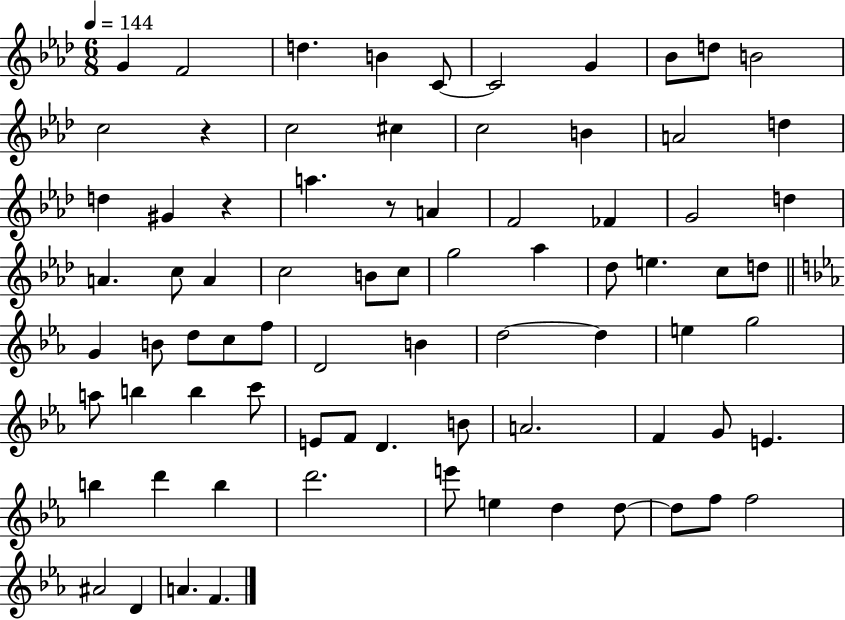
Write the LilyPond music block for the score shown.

{
  \clef treble
  \numericTimeSignature
  \time 6/8
  \key aes \major
  \tempo 4 = 144
  g'4 f'2 | d''4. b'4 c'8~ | c'2 g'4 | bes'8 d''8 b'2 | \break c''2 r4 | c''2 cis''4 | c''2 b'4 | a'2 d''4 | \break d''4 gis'4 r4 | a''4. r8 a'4 | f'2 fes'4 | g'2 d''4 | \break a'4. c''8 a'4 | c''2 b'8 c''8 | g''2 aes''4 | des''8 e''4. c''8 d''8 | \break \bar "||" \break \key c \minor g'4 b'8 d''8 c''8 f''8 | d'2 b'4 | d''2~ d''4 | e''4 g''2 | \break a''8 b''4 b''4 c'''8 | e'8 f'8 d'4. b'8 | a'2. | f'4 g'8 e'4. | \break b''4 d'''4 b''4 | d'''2. | e'''8 e''4 d''4 d''8~ | d''8 f''8 f''2 | \break ais'2 d'4 | a'4. f'4. | \bar "|."
}